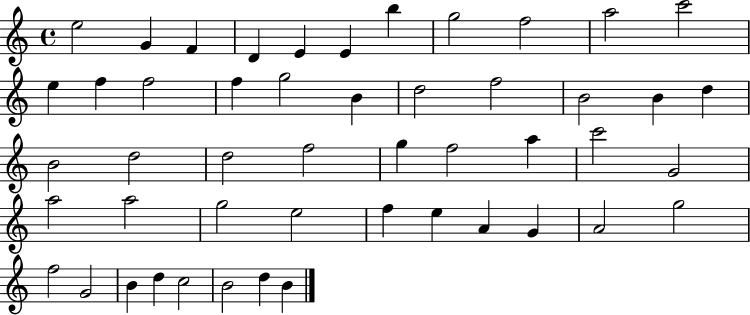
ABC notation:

X:1
T:
M:C
L:1/8
K:C
e4 G2 F2 | D2 E2 E2 b2 | g4 f4 | a4 c'4 |
e2 f2 f4 | f2 g4 B2 | d4 f4 | B4 B2 d2 |
B4 d4 | d4 f4 | g2 f4 a2 | c'4 G4 |
a4 a4 | g4 e4 | f2 e2 A2 G2 | A4 g4 |
f4 G4 | B2 d2 c4 | B4 d2 B2 |]